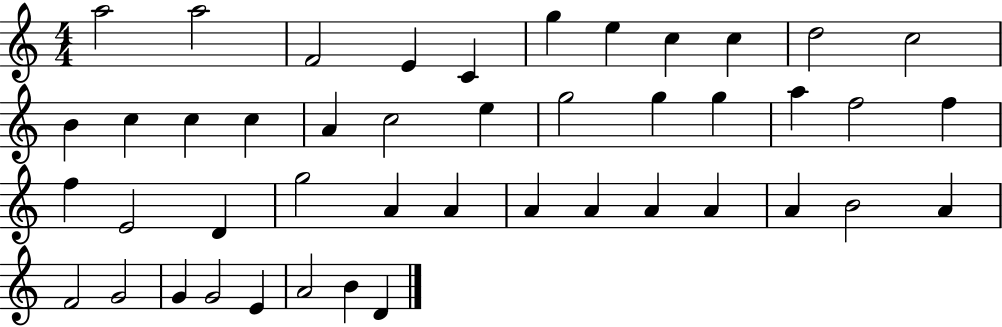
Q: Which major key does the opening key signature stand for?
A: C major